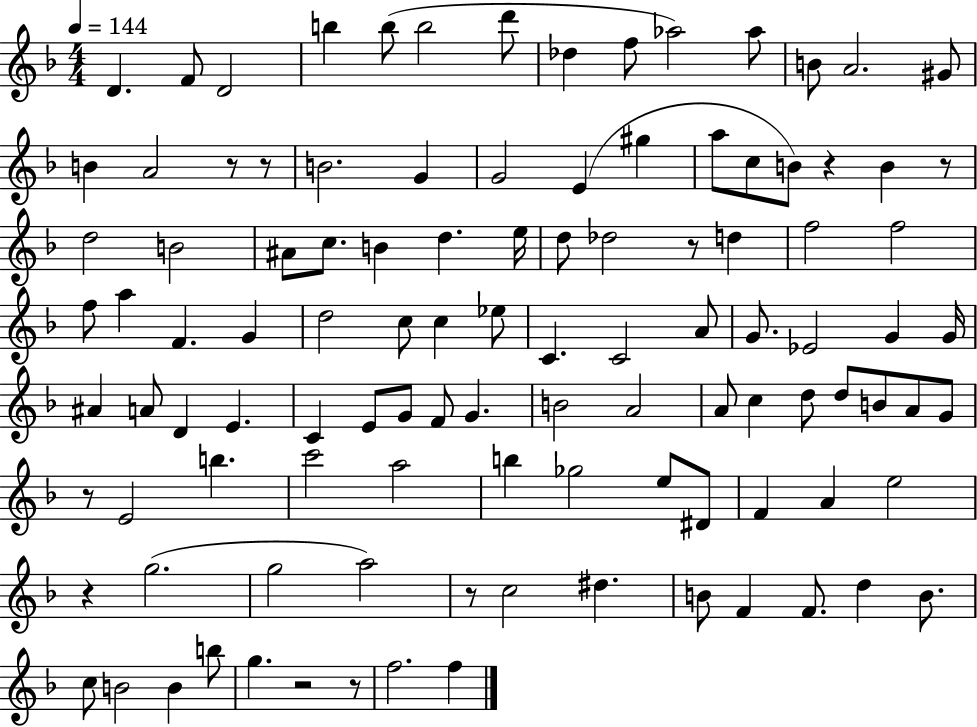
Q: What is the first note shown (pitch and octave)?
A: D4